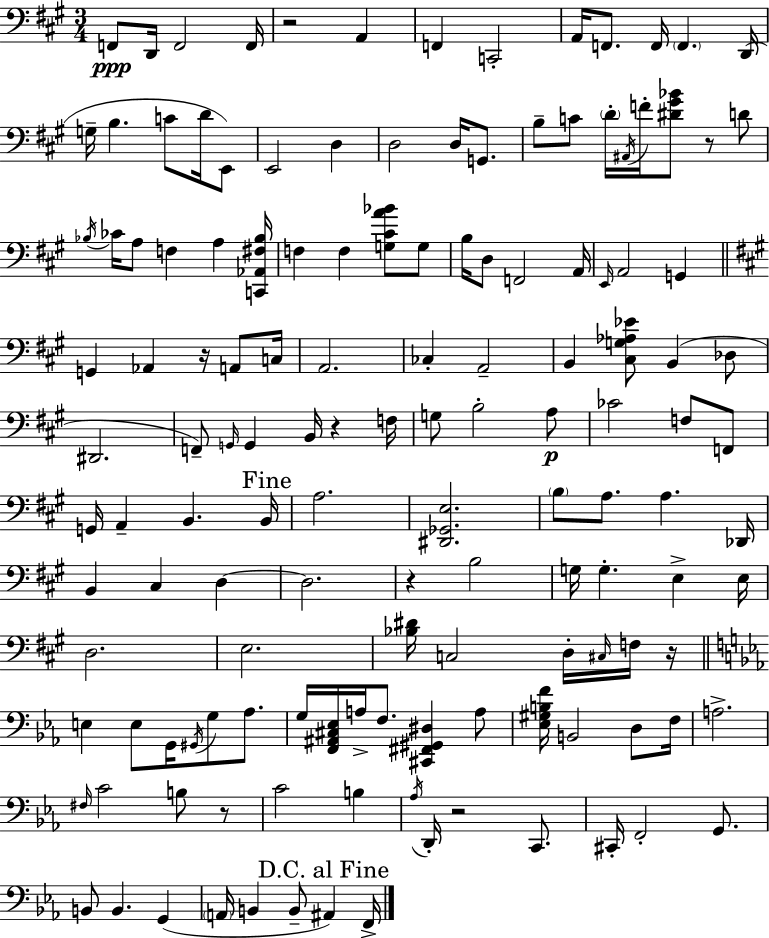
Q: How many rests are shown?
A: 8